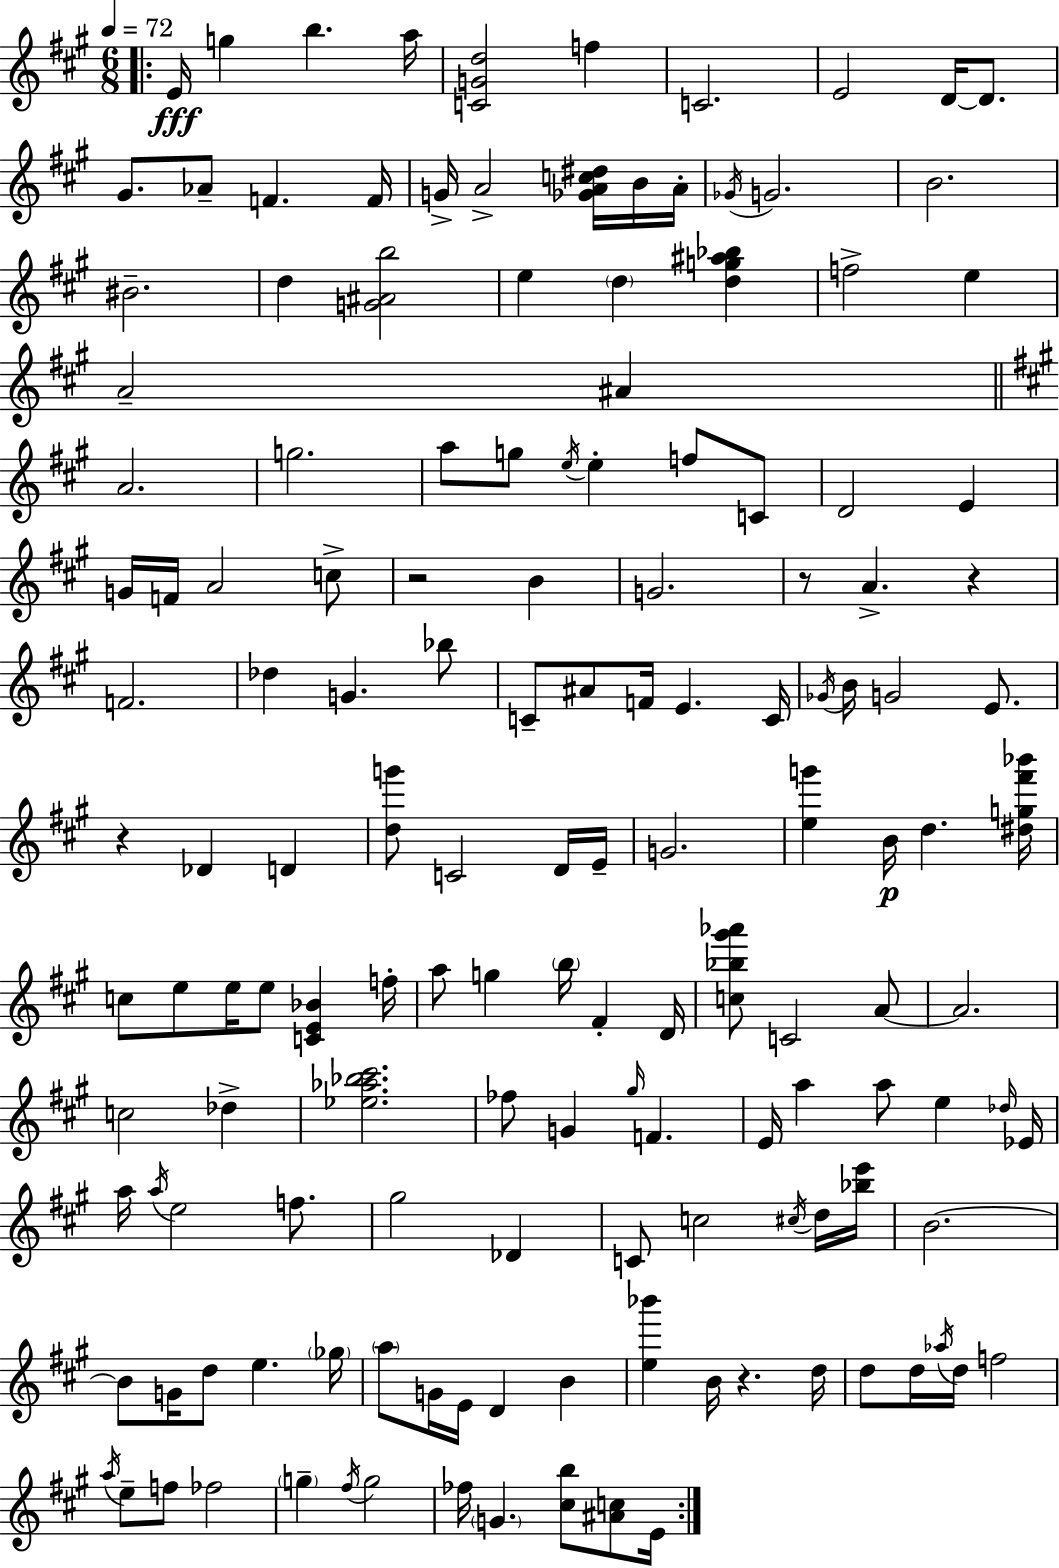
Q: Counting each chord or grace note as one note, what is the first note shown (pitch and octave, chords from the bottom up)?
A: E4